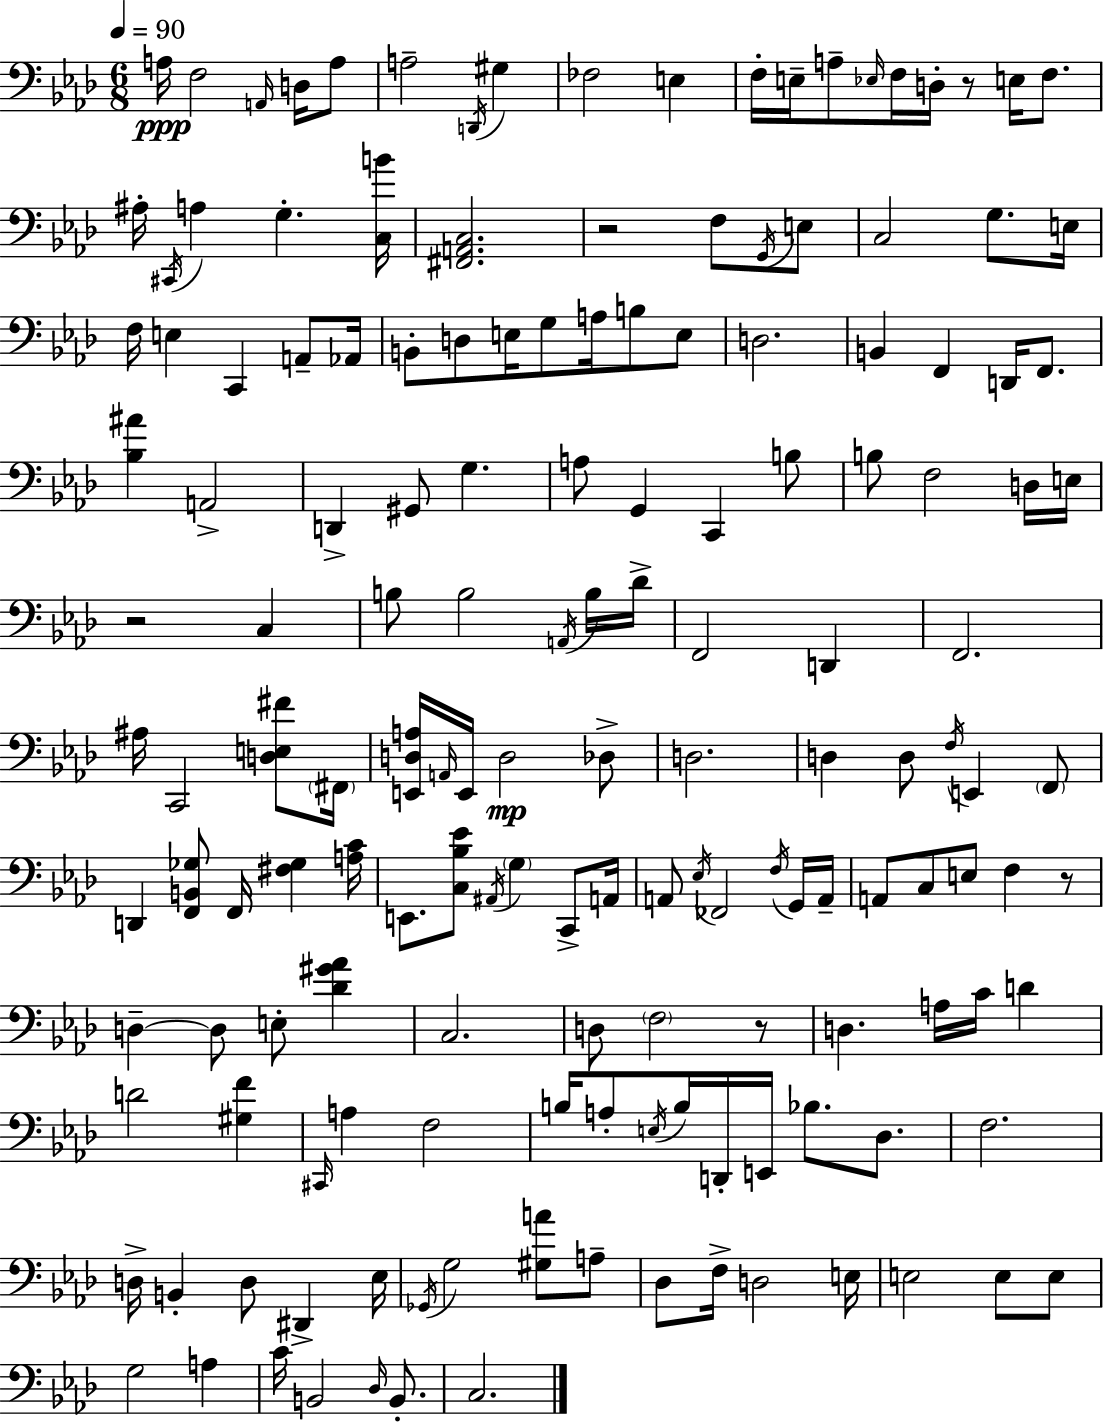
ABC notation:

X:1
T:
M:6/8
L:1/8
Q:1/4=90
K:Ab clef=bass
!ppp!=A,/2 F,4 {=A,,/2} =D,/2 =A, | !tenuto!=A,4 {/=D,,/2} ^G,2 | _F,4 =E,2 | .F,/2 !tenuto!=E,/2 !tenuto!=A, {_E,/2} F,/2 .=D,/2 z =E,/2 F,3/2 |
.^A,/2 {/^C,,/2} =A,2 .G,3 [=C,=B]/2 | [^F,,=A,,C,]6 | z4 F, {/G,,/2} =E, | C,4 G,3/2 =E,/2 |
F,/2 =E,2 C,,2 !tenuto!=A,, _A,,/2 | .=B,, =D, =E,/2 G, =A,/2 =B, =E, | =D,6 | =B,,2 F,,2 =D,,/2 F,,3/2 |
[B,^A]2 !accent!=A,,4 | !accent!=D,,2 ^G,, =G,3 | =A, G,,2 C,,2 =B, | =B, F,4 =D,/2 =E,/2 |
z4 C,2 | =B, =B,4 {/=A,,/2} =B,/2 !accent!D/2 | F,,4 =D,,2 | F,,6 |
^A,/2 C,,4 [=D,=E,^F] ^F,,/2 | [=E,,=D,=A,]/2 {=A,,/2} =E,,/2 !mp!=D,4 !accent!_D, | =D,6 | =D,2 =D, {/F,/2} =E,,2 F,, |
=D,,2 [F,,=B,,_G,] F,,/2 [^F,_G,]2 [=A,C]/2 | =E,,3/2 [C,B,_E] {/^A,,/2} G,2 !accent!C,, =A,,/2 | =A,, {/E,/2} _F,,4 {/=F,/2} G,,/2 !tenuto!=A,,/2 | =A,, C, =E, F,2 z |
!tenuto!=D,2- =D, .=E, [_D^GA]2 | C,6 | =D, F,4 z | =D,3 =A,/2 C/2 =D2 |
=D4 [^G,F]2 | {^C,,/2} =A,2 F,4 | =B,/2 .=A, {/=E,/2} =B,/2 .=D,,/2 =E,,/2 _B,3/2 _D,3/2 | F,6 |
!accent!=D,/2 .=B,,2 =D, !accent!^D,,2 E,/2 | {/_G,,/2} =G,4 [^G,=A] !tenuto!=A, | D, !accent!F,/2 =D,4 =E,/2 | =E,4 =E, =E, |
G,4 =A,2 | C/2 =B,,4 {D,/2} .=B,,3/2 | C,6 |]